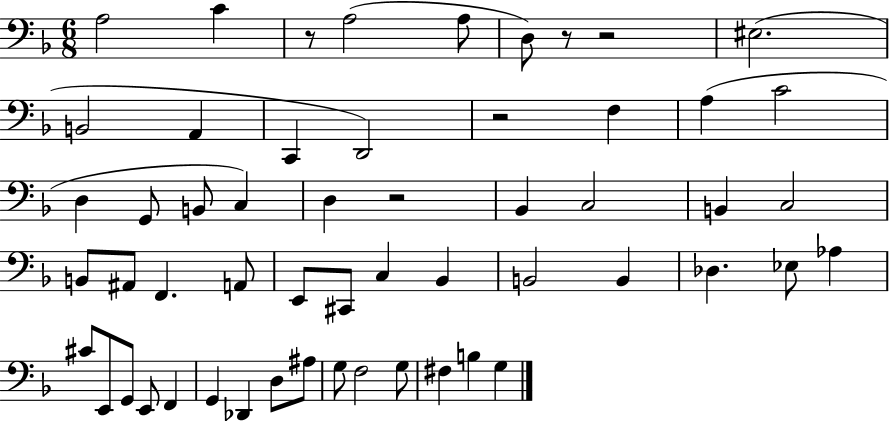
{
  \clef bass
  \numericTimeSignature
  \time 6/8
  \key f \major
  a2 c'4 | r8 a2( a8 | d8) r8 r2 | eis2.( | \break b,2 a,4 | c,4 d,2) | r2 f4 | a4( c'2 | \break d4 g,8 b,8 c4) | d4 r2 | bes,4 c2 | b,4 c2 | \break b,8 ais,8 f,4. a,8 | e,8 cis,8 c4 bes,4 | b,2 b,4 | des4. ees8 aes4 | \break cis'8 e,8 g,8 e,8 f,4 | g,4 des,4 d8 ais8 | g8 f2 g8 | fis4 b4 g4 | \break \bar "|."
}